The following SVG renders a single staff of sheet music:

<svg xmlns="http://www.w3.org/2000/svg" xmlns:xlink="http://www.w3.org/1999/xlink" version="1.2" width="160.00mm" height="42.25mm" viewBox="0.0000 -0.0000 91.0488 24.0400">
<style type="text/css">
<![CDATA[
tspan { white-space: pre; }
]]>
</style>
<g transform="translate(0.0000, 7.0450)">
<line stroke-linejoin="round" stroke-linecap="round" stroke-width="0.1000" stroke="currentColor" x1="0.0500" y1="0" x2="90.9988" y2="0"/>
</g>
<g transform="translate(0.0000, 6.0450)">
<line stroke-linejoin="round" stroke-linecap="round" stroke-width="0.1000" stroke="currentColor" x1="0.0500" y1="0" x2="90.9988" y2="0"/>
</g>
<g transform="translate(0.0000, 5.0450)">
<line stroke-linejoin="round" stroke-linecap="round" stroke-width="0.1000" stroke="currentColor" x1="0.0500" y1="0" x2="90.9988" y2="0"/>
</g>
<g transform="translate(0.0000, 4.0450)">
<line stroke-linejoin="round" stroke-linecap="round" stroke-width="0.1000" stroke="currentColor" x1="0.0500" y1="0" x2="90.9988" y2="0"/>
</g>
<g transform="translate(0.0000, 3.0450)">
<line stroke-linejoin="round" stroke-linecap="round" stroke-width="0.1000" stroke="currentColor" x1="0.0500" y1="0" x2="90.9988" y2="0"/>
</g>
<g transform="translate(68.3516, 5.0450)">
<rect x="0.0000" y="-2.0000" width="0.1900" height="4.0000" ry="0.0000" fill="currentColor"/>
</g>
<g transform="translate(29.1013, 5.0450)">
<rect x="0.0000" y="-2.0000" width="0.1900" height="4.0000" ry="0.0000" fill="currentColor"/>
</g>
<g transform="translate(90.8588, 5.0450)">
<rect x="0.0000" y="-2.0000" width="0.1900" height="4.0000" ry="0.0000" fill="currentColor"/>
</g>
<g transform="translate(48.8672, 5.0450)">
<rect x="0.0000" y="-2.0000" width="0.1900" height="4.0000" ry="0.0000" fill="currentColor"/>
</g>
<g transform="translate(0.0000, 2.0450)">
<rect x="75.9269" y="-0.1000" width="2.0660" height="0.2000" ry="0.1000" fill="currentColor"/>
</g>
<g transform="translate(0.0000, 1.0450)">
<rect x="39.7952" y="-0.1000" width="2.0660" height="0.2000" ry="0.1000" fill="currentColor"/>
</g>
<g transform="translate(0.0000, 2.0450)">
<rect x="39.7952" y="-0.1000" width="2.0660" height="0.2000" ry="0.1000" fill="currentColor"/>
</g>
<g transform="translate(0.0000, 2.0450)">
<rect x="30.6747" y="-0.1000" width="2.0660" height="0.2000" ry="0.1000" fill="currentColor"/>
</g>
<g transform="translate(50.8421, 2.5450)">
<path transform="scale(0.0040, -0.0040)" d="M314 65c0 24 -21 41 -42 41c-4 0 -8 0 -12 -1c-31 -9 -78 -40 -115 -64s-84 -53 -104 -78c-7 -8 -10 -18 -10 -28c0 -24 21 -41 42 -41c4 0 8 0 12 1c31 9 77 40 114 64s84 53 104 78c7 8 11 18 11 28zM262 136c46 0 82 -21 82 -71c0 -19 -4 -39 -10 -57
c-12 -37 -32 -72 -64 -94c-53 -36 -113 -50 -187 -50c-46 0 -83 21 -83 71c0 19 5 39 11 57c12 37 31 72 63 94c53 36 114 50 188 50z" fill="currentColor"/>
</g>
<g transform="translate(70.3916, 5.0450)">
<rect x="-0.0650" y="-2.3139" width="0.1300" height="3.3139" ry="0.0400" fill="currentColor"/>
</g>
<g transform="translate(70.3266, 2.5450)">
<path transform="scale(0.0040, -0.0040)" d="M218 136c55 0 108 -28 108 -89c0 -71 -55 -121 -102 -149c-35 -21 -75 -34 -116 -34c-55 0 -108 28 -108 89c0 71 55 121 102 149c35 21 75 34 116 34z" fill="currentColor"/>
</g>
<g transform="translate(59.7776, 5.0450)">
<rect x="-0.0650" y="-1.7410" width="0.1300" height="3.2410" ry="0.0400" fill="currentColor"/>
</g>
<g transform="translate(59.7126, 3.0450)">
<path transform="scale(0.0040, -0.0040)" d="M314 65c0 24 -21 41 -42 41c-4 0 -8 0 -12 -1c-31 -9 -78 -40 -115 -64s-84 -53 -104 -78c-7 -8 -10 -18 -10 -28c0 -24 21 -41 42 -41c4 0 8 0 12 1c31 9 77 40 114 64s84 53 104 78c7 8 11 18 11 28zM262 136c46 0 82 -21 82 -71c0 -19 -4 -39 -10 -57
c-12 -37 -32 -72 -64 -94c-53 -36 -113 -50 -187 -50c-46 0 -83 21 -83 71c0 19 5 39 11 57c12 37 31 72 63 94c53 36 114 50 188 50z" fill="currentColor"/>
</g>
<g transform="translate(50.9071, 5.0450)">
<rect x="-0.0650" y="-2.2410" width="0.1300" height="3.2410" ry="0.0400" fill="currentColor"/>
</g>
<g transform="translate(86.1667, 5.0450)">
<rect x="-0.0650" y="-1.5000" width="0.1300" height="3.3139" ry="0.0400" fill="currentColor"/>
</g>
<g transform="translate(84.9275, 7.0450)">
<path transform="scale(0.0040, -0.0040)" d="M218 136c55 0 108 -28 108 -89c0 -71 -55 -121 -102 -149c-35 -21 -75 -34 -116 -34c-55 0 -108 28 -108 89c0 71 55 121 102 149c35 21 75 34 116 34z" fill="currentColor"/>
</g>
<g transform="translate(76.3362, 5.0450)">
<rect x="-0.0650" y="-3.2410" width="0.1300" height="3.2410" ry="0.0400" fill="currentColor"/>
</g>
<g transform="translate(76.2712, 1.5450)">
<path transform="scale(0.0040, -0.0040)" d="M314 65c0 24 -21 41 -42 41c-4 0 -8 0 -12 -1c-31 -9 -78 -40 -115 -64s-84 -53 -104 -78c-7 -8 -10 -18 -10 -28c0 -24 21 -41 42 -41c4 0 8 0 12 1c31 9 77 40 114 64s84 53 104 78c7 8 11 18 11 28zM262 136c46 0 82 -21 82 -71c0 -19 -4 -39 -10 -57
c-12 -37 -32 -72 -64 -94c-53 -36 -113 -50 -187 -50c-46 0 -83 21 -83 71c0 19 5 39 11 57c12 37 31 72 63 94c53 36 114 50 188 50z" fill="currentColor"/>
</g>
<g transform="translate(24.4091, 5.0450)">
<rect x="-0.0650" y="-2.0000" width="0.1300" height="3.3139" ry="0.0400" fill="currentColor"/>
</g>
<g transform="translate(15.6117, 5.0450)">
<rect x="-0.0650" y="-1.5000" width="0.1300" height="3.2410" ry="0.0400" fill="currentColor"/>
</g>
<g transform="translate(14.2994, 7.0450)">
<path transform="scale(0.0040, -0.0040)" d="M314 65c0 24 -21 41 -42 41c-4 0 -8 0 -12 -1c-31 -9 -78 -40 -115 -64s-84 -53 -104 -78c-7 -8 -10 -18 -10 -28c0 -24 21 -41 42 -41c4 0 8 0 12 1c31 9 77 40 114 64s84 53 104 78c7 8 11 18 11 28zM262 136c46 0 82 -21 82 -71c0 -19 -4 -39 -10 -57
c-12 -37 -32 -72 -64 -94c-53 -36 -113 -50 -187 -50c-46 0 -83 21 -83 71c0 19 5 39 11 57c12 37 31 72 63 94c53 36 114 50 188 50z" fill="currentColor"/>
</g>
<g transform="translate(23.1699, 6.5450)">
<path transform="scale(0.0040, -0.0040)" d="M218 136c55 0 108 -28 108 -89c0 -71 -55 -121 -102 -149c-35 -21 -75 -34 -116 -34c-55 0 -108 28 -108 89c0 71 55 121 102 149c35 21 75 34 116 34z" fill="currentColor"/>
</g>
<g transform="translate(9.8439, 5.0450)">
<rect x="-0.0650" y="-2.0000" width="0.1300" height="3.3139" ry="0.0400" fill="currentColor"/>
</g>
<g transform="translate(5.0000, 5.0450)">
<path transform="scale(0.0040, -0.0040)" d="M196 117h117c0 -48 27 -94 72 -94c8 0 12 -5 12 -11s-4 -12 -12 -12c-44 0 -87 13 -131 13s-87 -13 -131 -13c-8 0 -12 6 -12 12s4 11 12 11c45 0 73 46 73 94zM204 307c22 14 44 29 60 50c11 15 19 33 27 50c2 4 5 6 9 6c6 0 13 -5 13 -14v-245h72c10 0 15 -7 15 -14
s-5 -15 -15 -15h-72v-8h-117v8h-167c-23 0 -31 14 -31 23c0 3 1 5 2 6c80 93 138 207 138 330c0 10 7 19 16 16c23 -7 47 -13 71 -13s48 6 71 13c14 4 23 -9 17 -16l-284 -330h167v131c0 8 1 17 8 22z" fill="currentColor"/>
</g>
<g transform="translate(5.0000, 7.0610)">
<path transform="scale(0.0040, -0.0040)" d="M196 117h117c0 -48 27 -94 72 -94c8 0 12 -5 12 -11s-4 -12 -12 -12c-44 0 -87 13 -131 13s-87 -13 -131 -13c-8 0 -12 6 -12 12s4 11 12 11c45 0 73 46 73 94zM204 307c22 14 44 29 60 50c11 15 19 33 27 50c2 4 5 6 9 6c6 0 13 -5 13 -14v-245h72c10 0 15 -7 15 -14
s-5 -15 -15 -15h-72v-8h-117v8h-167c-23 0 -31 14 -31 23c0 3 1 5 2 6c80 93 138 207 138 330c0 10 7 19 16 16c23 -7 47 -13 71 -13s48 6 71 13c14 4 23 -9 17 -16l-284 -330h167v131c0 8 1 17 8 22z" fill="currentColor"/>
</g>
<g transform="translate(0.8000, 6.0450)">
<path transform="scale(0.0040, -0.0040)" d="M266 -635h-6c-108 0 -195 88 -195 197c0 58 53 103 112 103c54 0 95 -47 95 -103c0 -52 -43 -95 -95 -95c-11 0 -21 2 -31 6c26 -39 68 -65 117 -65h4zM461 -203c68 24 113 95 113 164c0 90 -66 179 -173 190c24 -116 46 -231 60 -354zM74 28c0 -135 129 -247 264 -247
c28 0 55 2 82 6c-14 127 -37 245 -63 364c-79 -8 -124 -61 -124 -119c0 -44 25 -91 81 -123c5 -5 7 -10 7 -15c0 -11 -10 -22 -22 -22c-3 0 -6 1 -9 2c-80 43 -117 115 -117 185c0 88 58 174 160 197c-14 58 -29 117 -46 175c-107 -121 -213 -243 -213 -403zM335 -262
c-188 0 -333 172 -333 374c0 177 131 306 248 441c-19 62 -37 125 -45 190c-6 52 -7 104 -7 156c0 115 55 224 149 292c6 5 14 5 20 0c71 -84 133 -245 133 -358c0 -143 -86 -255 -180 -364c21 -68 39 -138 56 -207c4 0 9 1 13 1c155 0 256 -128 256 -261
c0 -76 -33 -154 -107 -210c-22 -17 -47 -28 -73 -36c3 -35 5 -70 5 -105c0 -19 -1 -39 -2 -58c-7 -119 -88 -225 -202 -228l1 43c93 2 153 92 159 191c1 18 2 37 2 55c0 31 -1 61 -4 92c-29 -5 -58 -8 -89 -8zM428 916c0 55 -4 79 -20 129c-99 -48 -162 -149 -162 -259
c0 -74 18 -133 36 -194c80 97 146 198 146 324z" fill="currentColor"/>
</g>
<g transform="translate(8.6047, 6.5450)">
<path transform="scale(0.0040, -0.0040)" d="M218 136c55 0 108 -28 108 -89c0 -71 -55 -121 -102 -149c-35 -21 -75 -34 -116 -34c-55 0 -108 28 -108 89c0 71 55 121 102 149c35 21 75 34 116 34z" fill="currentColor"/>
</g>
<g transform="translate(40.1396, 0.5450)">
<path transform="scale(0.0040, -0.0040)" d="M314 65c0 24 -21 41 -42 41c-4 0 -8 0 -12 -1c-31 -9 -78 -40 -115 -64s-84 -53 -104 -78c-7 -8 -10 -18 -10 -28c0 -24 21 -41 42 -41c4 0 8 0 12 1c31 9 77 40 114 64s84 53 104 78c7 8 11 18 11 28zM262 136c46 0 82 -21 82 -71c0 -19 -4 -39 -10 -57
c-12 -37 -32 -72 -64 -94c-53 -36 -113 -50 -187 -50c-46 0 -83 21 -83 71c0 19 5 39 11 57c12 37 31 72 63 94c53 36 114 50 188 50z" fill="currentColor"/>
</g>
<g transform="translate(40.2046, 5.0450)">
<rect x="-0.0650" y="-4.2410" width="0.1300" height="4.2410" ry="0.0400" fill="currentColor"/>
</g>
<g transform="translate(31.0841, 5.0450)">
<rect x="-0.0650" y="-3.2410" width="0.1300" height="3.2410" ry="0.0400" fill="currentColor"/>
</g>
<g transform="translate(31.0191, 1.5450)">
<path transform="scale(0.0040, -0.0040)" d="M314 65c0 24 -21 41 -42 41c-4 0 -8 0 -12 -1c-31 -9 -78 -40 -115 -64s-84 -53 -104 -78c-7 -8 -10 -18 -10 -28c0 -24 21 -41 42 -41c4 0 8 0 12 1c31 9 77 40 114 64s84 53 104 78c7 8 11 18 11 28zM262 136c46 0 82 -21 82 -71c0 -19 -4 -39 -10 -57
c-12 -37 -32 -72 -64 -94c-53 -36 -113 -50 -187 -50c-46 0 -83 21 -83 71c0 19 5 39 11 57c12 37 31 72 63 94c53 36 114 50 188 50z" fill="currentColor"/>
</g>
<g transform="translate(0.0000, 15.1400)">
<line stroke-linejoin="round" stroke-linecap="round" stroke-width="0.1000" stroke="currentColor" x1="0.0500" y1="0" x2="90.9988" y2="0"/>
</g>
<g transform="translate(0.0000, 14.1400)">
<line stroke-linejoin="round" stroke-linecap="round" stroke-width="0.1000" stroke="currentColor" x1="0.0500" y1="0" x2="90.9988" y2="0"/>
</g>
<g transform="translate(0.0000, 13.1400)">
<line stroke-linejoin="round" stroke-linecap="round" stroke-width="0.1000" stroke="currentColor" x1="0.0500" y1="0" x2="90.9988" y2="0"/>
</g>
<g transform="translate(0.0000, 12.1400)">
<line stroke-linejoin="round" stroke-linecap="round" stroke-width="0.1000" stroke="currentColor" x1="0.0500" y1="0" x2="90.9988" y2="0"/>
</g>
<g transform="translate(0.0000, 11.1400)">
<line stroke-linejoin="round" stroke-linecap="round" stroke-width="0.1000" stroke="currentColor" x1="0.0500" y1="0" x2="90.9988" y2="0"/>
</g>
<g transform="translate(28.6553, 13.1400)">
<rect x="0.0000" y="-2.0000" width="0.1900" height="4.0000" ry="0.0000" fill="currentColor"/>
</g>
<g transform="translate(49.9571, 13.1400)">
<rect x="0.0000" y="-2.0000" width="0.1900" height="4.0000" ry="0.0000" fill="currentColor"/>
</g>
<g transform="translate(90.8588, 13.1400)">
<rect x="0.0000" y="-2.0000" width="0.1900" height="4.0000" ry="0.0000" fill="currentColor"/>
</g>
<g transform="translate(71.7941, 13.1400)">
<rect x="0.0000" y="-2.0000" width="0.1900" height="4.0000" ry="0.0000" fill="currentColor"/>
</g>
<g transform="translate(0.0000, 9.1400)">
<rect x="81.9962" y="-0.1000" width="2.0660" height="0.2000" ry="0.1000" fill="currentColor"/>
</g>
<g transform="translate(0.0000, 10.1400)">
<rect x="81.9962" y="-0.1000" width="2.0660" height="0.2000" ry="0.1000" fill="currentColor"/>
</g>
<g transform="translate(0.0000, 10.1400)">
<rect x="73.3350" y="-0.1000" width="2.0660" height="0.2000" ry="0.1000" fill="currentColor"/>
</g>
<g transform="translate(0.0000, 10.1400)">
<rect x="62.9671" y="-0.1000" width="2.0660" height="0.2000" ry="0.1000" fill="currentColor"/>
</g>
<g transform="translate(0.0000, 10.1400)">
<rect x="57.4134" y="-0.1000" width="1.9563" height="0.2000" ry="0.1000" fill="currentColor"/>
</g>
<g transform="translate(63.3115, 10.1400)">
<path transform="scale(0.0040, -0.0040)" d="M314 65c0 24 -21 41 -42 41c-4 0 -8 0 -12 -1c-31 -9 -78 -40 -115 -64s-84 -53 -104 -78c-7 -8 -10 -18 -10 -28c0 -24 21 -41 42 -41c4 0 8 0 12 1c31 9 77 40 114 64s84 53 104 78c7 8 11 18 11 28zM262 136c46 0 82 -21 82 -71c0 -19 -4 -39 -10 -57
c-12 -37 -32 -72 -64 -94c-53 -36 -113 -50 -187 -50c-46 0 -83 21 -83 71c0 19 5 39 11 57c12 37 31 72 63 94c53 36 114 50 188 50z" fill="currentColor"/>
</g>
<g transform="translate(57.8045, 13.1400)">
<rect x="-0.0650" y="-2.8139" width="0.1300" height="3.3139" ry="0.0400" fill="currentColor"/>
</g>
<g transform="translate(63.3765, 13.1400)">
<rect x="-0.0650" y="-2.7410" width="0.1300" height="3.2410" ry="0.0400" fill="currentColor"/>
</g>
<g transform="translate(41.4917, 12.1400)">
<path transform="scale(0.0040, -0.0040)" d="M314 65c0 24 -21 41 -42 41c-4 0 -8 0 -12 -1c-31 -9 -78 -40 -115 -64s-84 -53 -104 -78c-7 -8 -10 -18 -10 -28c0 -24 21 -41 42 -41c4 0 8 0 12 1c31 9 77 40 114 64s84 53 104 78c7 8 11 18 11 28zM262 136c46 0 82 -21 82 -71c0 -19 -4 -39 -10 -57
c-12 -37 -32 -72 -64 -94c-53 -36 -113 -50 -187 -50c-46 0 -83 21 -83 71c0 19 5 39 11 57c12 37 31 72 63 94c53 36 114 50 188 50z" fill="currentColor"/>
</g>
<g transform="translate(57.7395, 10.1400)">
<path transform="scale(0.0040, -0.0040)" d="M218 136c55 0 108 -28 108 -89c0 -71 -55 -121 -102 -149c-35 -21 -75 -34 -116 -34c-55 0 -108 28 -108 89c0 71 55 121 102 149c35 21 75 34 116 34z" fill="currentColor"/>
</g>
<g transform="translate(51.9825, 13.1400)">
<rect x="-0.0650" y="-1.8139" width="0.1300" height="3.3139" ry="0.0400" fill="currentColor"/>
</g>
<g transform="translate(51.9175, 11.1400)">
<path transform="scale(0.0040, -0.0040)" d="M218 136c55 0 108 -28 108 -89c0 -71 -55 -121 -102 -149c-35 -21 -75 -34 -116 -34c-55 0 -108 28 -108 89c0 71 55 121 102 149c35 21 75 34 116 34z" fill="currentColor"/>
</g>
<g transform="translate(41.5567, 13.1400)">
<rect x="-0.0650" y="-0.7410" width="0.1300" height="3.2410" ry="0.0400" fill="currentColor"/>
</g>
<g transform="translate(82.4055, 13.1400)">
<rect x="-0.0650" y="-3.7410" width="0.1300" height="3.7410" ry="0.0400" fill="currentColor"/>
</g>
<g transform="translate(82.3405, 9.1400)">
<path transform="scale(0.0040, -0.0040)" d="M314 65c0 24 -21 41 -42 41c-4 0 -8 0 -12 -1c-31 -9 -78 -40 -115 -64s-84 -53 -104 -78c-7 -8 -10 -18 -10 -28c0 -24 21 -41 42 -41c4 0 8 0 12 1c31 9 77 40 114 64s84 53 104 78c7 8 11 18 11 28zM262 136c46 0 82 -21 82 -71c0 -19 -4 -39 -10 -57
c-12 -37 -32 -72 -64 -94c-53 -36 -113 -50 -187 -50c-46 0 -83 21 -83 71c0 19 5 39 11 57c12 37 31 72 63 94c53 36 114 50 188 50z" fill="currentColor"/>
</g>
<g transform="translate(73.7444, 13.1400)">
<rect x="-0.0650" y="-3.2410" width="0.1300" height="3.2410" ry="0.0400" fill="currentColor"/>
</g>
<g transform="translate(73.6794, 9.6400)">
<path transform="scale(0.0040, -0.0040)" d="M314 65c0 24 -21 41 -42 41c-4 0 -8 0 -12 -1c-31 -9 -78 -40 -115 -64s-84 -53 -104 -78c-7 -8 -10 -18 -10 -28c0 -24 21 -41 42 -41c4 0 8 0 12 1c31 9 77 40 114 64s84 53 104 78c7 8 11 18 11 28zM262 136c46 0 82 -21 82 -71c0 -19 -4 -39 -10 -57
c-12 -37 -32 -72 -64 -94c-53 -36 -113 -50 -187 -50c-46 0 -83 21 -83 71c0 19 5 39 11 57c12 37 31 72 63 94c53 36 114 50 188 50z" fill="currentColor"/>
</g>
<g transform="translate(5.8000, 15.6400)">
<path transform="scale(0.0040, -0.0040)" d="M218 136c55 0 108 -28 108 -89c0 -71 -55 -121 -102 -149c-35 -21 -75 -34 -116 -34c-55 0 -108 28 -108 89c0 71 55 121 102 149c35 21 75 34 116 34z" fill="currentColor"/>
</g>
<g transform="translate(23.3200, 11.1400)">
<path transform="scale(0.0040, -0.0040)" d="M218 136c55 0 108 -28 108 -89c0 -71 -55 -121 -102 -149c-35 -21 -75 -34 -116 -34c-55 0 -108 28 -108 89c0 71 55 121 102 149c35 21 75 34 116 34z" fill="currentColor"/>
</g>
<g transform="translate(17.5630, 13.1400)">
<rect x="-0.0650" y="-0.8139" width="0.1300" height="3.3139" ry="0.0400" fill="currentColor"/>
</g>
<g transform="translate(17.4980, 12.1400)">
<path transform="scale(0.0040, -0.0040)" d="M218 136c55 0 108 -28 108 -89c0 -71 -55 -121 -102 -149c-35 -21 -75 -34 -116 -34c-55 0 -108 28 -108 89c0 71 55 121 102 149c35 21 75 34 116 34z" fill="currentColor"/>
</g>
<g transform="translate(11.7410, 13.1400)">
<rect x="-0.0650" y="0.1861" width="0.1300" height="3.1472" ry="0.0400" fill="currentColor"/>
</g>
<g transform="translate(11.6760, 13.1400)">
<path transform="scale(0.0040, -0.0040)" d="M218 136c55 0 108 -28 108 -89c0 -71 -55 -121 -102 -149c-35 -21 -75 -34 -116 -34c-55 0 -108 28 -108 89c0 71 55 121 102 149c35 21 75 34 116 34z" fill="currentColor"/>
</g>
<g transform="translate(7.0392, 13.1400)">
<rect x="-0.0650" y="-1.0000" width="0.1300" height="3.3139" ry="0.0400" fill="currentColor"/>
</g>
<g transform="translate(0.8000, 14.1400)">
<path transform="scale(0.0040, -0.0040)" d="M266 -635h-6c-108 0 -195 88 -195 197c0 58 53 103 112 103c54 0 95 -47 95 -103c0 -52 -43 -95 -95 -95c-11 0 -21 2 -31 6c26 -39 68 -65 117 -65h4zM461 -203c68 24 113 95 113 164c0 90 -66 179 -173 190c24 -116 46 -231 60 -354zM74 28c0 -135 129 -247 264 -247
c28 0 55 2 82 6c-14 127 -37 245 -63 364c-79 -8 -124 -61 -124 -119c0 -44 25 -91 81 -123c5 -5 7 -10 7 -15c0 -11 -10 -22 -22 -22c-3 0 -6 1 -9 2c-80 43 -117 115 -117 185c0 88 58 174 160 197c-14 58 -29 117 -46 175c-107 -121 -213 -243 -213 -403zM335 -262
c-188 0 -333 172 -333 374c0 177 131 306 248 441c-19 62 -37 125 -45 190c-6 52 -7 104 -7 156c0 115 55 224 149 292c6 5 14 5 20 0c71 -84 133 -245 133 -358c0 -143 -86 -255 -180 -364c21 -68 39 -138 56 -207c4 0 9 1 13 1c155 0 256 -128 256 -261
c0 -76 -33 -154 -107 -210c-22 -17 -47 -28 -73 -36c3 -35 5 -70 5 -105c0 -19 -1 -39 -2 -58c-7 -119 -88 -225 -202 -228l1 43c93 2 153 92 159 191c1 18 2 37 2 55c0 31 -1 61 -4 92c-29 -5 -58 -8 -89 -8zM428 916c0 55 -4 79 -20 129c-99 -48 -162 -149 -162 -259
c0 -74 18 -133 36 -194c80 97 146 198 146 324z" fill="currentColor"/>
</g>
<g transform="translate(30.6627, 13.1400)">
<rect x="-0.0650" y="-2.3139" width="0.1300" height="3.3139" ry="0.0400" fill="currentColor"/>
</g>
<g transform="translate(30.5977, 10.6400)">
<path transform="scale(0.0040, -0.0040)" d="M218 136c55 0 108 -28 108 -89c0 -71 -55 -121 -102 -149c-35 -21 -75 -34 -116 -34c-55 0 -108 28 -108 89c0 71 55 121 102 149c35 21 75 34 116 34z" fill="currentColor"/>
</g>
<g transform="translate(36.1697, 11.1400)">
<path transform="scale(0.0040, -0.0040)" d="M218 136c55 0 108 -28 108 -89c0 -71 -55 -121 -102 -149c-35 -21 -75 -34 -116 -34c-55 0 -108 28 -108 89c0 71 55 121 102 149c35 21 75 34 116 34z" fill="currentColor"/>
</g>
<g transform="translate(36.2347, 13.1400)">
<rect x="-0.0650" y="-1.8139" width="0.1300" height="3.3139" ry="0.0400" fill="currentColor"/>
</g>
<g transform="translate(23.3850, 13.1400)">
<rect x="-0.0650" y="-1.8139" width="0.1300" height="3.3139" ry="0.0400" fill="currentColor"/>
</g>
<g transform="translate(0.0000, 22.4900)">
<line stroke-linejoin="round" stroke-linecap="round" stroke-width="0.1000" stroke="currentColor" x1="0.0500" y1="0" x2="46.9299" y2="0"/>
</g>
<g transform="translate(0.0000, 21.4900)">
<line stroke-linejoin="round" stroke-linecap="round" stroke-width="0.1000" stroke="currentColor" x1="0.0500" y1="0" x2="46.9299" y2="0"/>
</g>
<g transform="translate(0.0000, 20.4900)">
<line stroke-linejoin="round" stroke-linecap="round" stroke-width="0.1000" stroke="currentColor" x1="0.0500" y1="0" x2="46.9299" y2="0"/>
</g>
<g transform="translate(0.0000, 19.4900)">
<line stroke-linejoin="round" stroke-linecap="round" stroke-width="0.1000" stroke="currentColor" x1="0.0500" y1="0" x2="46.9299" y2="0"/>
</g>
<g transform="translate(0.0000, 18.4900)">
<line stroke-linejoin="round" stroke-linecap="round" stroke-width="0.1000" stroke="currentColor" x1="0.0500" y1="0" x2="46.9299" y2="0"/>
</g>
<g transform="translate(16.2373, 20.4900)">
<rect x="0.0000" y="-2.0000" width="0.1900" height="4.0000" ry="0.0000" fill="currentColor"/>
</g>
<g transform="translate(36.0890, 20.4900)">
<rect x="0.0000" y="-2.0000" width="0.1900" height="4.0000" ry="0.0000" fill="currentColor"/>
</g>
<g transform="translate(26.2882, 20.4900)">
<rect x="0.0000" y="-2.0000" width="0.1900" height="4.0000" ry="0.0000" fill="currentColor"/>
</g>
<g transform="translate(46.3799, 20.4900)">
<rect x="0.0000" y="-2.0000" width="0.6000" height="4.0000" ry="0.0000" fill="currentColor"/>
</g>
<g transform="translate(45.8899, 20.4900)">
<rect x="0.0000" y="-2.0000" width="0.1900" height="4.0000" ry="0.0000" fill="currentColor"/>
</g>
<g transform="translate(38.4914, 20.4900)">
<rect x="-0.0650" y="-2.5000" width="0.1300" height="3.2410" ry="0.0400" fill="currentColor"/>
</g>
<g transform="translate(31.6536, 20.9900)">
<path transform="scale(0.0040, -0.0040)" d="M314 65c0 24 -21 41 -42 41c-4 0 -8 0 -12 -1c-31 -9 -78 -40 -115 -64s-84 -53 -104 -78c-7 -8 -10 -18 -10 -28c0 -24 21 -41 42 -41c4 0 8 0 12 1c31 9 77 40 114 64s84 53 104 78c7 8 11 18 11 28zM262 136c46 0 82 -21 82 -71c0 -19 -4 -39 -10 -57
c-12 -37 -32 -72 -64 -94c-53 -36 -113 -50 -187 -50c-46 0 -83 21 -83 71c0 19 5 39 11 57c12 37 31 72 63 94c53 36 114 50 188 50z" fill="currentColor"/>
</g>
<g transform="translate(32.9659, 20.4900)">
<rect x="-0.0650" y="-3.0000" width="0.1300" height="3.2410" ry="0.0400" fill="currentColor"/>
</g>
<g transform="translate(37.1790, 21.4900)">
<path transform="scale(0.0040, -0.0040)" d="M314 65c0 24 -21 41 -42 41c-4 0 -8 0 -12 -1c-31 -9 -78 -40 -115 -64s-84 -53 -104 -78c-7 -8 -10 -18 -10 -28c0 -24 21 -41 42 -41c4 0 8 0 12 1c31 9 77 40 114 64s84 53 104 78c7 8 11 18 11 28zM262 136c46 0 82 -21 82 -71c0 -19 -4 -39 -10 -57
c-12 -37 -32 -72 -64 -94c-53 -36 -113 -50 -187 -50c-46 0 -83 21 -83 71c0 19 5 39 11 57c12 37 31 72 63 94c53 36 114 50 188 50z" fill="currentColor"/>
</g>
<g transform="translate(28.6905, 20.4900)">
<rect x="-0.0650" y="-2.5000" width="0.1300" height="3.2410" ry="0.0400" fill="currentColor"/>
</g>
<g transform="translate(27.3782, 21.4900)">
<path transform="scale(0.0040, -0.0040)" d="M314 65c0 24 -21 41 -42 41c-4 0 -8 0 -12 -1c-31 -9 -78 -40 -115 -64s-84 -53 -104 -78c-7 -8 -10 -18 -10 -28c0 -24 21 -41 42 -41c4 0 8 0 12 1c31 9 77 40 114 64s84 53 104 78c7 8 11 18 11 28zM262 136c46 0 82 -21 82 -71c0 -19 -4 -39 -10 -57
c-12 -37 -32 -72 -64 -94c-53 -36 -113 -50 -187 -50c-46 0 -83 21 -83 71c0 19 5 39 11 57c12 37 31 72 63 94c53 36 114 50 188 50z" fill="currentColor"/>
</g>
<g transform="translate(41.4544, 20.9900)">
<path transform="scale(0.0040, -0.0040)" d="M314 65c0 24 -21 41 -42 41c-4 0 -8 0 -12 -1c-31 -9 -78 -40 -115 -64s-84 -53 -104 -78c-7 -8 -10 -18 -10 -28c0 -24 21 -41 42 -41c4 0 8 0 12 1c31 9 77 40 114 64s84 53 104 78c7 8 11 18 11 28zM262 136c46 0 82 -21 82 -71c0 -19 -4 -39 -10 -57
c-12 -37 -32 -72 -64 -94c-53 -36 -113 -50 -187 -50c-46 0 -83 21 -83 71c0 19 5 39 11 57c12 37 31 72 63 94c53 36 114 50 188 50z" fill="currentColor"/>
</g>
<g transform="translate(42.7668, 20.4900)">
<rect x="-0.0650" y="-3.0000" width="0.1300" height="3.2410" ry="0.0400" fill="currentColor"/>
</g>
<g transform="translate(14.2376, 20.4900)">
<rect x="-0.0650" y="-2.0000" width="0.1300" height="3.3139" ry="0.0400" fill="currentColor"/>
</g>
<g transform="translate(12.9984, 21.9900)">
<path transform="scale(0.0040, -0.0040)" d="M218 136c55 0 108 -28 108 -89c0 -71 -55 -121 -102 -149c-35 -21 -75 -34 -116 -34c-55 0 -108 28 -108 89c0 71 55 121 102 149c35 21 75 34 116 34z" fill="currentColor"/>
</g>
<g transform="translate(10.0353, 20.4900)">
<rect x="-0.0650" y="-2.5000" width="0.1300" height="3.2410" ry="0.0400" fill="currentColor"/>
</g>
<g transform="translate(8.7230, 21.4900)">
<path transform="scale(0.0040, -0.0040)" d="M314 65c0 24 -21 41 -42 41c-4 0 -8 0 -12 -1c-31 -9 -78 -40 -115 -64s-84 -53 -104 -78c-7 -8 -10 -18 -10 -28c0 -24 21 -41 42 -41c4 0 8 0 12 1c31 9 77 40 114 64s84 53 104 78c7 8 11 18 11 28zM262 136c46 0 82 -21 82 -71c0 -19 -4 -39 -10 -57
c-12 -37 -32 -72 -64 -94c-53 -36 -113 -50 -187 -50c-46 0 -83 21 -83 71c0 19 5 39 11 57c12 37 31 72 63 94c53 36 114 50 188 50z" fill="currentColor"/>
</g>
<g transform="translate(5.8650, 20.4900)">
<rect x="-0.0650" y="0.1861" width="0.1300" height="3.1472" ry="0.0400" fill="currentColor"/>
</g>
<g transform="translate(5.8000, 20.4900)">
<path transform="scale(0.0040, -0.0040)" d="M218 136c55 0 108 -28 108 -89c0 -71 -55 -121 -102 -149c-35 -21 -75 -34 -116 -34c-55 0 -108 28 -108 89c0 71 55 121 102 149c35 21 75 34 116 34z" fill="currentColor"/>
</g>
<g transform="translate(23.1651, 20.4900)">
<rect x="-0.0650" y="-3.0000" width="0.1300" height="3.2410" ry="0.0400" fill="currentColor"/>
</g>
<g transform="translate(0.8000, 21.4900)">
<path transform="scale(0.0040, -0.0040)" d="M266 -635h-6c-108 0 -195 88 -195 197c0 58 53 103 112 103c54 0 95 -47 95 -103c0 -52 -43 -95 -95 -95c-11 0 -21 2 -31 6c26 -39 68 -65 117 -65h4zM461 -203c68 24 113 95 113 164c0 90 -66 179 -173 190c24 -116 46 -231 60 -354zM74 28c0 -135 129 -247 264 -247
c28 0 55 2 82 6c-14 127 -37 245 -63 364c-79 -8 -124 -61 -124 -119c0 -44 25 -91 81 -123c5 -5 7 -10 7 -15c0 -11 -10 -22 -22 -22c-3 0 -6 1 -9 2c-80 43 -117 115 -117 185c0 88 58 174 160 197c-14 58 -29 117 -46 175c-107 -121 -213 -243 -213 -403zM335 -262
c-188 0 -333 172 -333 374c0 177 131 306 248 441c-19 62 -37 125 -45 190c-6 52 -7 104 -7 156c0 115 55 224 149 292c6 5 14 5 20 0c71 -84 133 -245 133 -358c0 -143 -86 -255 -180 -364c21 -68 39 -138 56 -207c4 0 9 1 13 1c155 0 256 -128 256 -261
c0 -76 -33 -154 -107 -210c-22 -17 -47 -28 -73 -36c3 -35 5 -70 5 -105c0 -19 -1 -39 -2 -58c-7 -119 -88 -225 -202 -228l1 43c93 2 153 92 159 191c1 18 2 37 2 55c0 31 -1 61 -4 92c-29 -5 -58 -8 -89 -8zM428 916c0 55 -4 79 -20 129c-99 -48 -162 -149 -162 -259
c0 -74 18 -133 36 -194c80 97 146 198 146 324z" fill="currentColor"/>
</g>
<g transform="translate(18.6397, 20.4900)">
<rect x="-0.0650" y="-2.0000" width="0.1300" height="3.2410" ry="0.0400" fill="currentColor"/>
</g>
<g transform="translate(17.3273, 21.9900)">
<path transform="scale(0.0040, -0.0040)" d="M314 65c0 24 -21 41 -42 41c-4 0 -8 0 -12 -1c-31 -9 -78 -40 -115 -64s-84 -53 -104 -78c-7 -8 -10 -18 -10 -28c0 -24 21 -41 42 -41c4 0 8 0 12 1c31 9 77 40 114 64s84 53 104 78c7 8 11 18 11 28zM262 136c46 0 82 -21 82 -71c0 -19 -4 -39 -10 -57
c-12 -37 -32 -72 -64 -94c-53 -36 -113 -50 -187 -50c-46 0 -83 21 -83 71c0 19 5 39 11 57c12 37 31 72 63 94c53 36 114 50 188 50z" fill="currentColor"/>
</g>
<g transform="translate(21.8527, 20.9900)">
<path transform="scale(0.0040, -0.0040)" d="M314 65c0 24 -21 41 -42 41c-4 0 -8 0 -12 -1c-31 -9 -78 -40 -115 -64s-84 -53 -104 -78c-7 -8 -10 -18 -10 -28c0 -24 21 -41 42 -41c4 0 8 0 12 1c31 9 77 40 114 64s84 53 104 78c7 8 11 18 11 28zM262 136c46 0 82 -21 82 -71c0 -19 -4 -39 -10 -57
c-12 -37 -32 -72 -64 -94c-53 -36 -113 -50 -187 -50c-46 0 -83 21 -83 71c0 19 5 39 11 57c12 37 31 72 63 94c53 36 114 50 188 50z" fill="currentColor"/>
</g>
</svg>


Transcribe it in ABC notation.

X:1
T:
M:4/4
L:1/8
K:C
F2 E4 F2 | b4 d'4 | g4 f4 | g2 b4 E2 |
D2 B2 d2 f2 | g2 f2 d4 | f2 a2 a4 | b4 c'4 |
B2 G4 F2 | F4 A4 | G4 A4 | G4 A4 |]